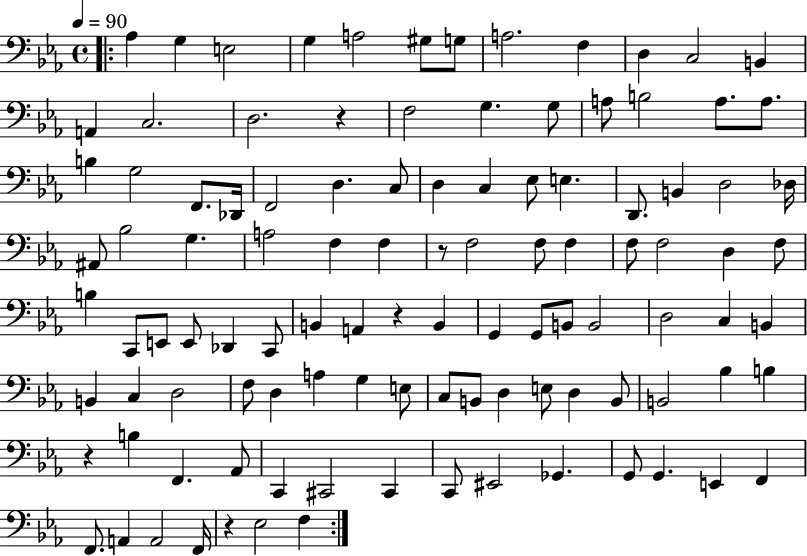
Ab3/q G3/q E3/h G3/q A3/h G#3/e G3/e A3/h. F3/q D3/q C3/h B2/q A2/q C3/h. D3/h. R/q F3/h G3/q. G3/e A3/e B3/h A3/e. A3/e. B3/q G3/h F2/e. Db2/s F2/h D3/q. C3/e D3/q C3/q Eb3/e E3/q. D2/e. B2/q D3/h Db3/s A#2/e Bb3/h G3/q. A3/h F3/q F3/q R/e F3/h F3/e F3/q F3/e F3/h D3/q F3/e B3/q C2/e E2/e E2/e Db2/q C2/e B2/q A2/q R/q B2/q G2/q G2/e B2/e B2/h D3/h C3/q B2/q B2/q C3/q D3/h F3/e D3/q A3/q G3/q E3/e C3/e B2/e D3/q E3/e D3/q B2/e B2/h Bb3/q B3/q R/q B3/q F2/q. Ab2/e C2/q C#2/h C#2/q C2/e E#2/h Gb2/q. G2/e G2/q. E2/q F2/q F2/e. A2/q A2/h F2/s R/q Eb3/h F3/q